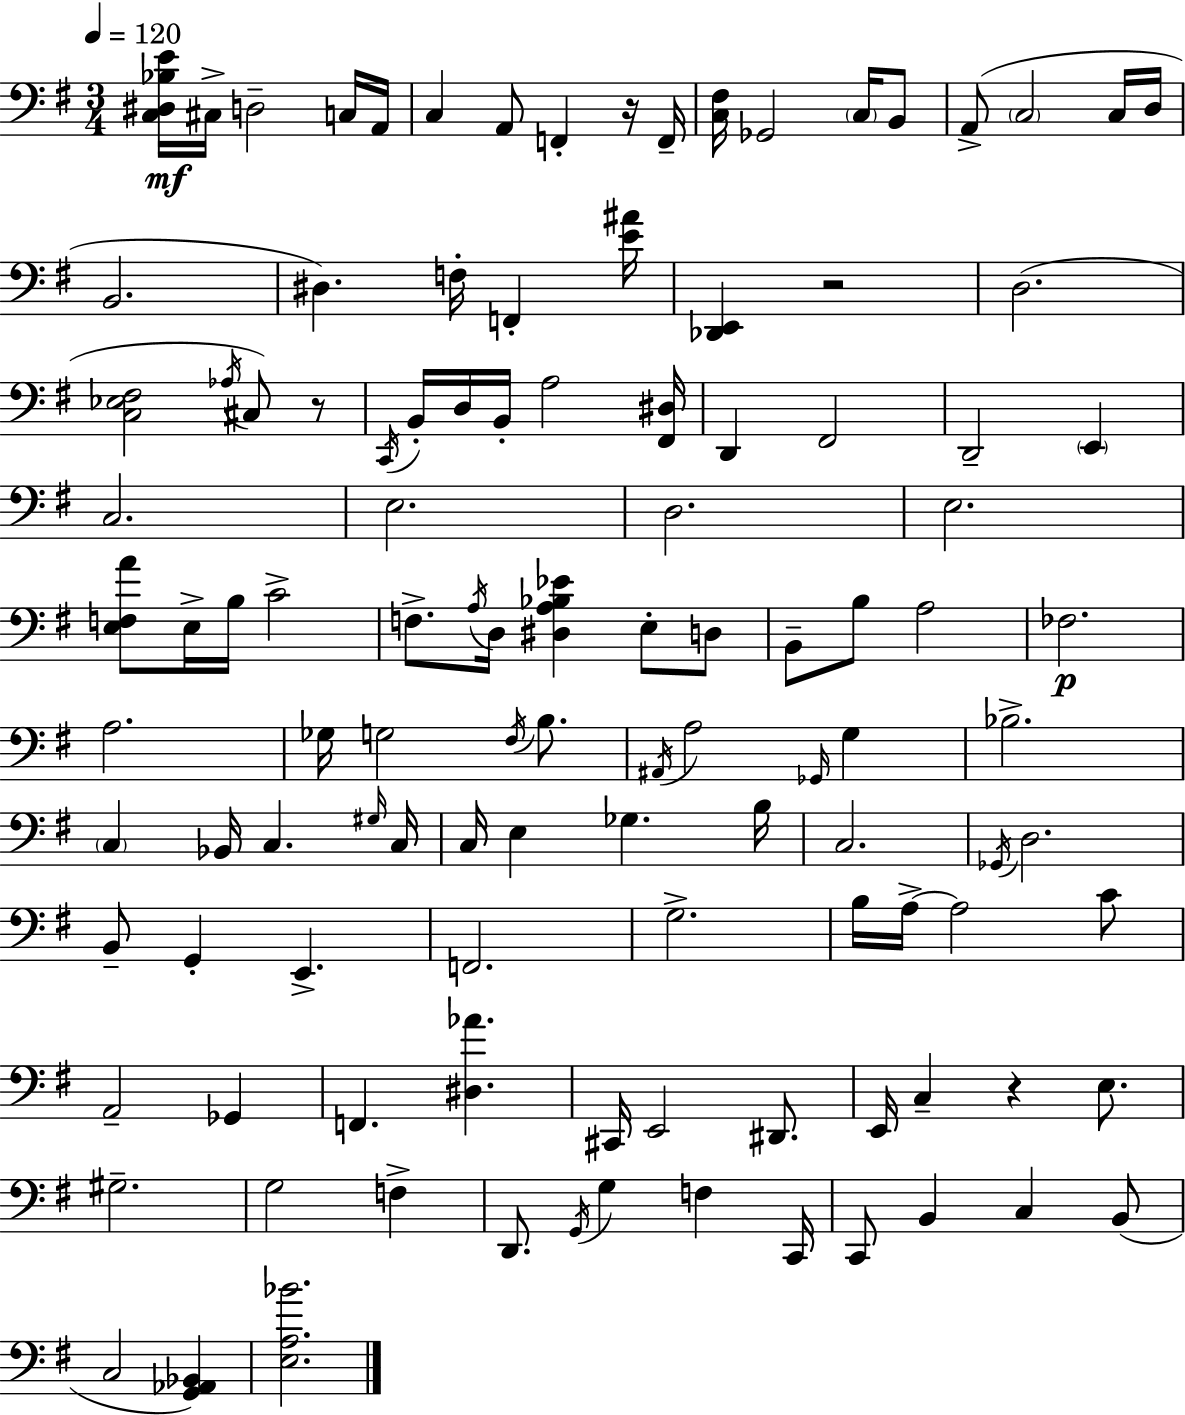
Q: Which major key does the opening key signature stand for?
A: G major